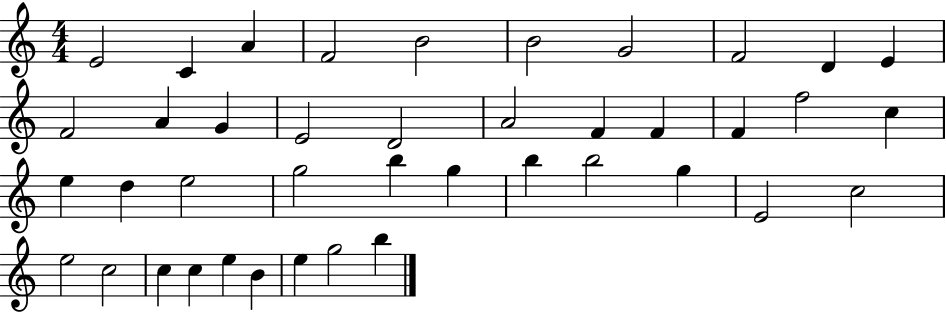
E4/h C4/q A4/q F4/h B4/h B4/h G4/h F4/h D4/q E4/q F4/h A4/q G4/q E4/h D4/h A4/h F4/q F4/q F4/q F5/h C5/q E5/q D5/q E5/h G5/h B5/q G5/q B5/q B5/h G5/q E4/h C5/h E5/h C5/h C5/q C5/q E5/q B4/q E5/q G5/h B5/q